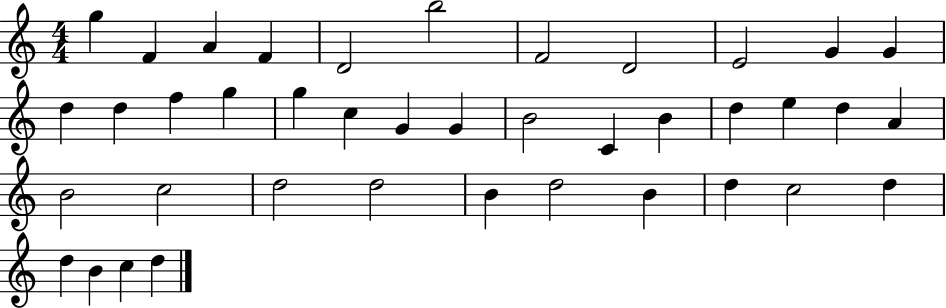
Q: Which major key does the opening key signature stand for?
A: C major